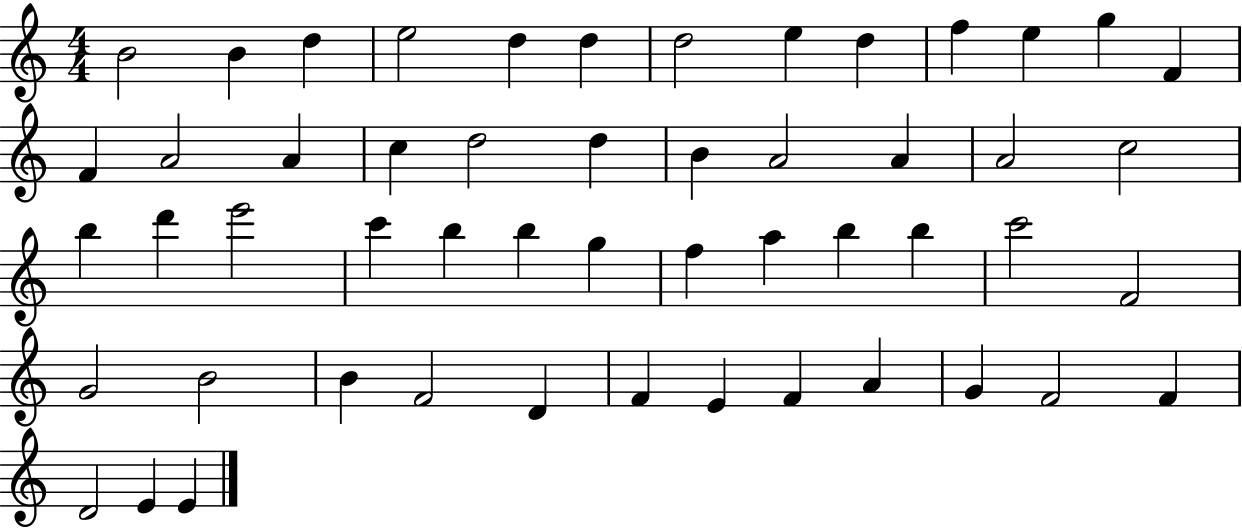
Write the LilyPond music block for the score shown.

{
  \clef treble
  \numericTimeSignature
  \time 4/4
  \key c \major
  b'2 b'4 d''4 | e''2 d''4 d''4 | d''2 e''4 d''4 | f''4 e''4 g''4 f'4 | \break f'4 a'2 a'4 | c''4 d''2 d''4 | b'4 a'2 a'4 | a'2 c''2 | \break b''4 d'''4 e'''2 | c'''4 b''4 b''4 g''4 | f''4 a''4 b''4 b''4 | c'''2 f'2 | \break g'2 b'2 | b'4 f'2 d'4 | f'4 e'4 f'4 a'4 | g'4 f'2 f'4 | \break d'2 e'4 e'4 | \bar "|."
}